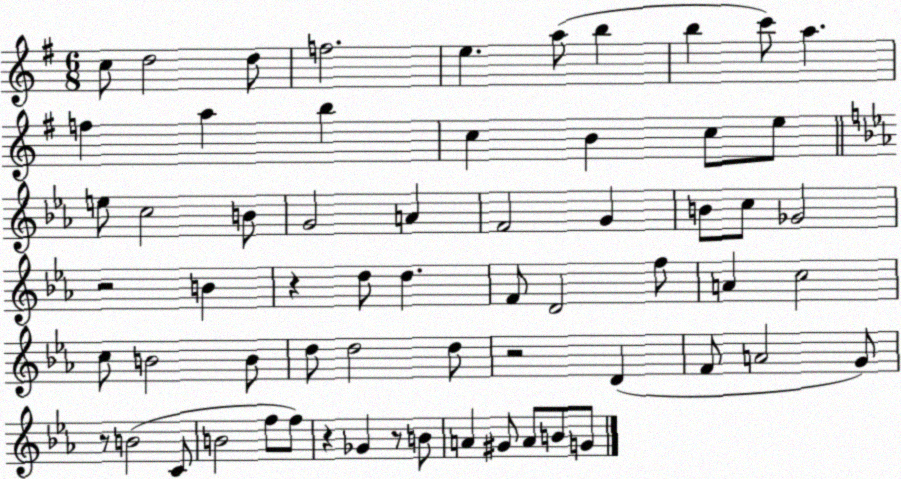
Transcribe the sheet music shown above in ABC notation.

X:1
T:
M:6/8
L:1/8
K:G
c d4 d | =f6 | e3 (a b2 | b2 c') a3 |
=f2 a2 b2 | c2 B2 c e ||
K:Eb
=e c4 =B | G4 =A2 | F4 G2 | =B c _G4 |
z4 =B2 | z2 d d3 | F D4 f | =A2 c4 |
c =B4 =B | d d4 d | z4 (D2 | F =A4 G) |
z (=B4 C | =B4 f f) | z2 _G2 z =B | =A2 ^G =A =B =G |]